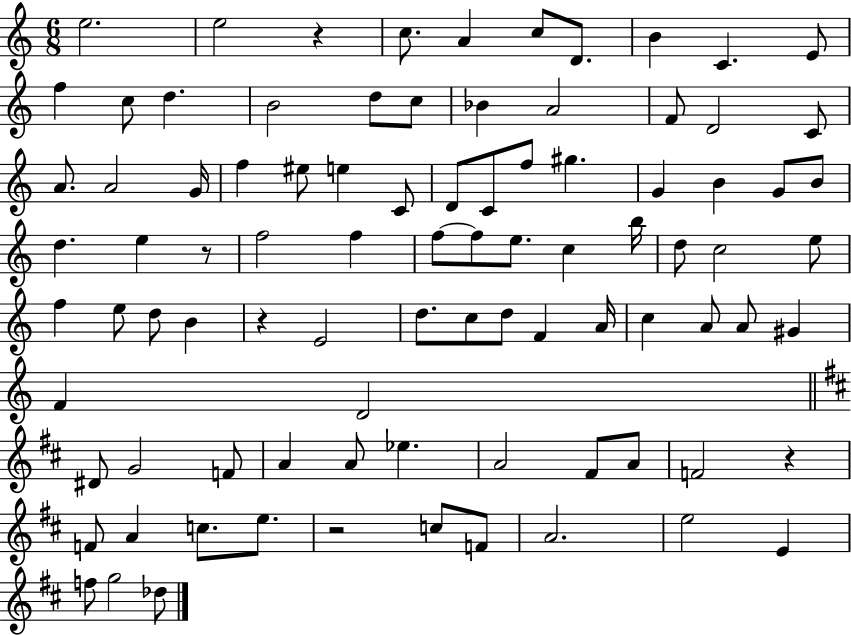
{
  \clef treble
  \numericTimeSignature
  \time 6/8
  \key c \major
  e''2. | e''2 r4 | c''8. a'4 c''8 d'8. | b'4 c'4. e'8 | \break f''4 c''8 d''4. | b'2 d''8 c''8 | bes'4 a'2 | f'8 d'2 c'8 | \break a'8. a'2 g'16 | f''4 eis''8 e''4 c'8 | d'8 c'8 f''8 gis''4. | g'4 b'4 g'8 b'8 | \break d''4. e''4 r8 | f''2 f''4 | f''8~ f''8 e''8. c''4 b''16 | d''8 c''2 e''8 | \break f''4 e''8 d''8 b'4 | r4 e'2 | d''8. c''8 d''8 f'4 a'16 | c''4 a'8 a'8 gis'4 | \break f'4 d'2 | \bar "||" \break \key d \major dis'8 g'2 f'8 | a'4 a'8 ees''4. | a'2 fis'8 a'8 | f'2 r4 | \break f'8 a'4 c''8. e''8. | r2 c''8 f'8 | a'2. | e''2 e'4 | \break f''8 g''2 des''8 | \bar "|."
}